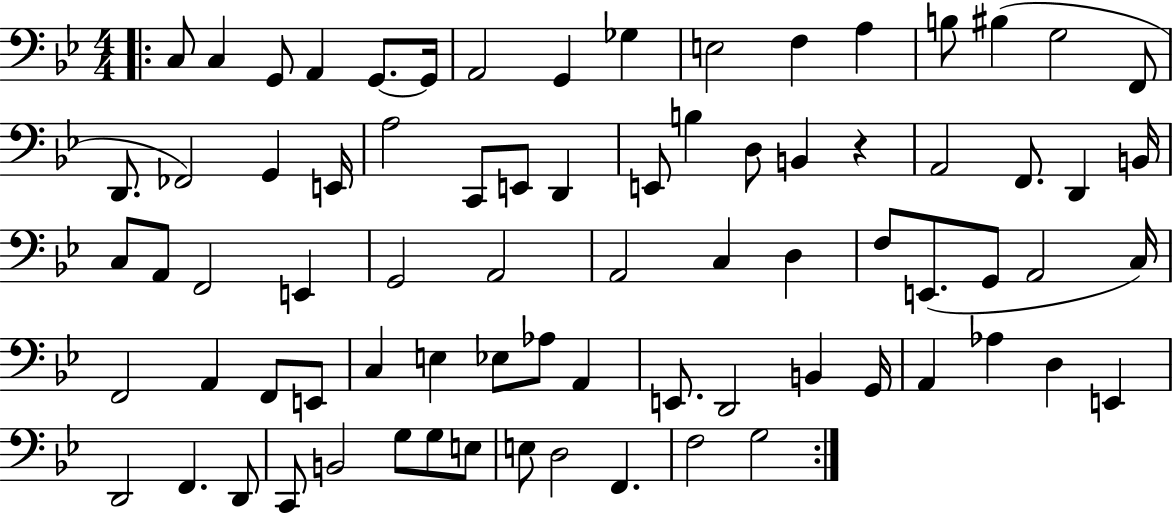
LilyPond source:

{
  \clef bass
  \numericTimeSignature
  \time 4/4
  \key bes \major
  \repeat volta 2 { \bar ".|:" c8 c4 g,8 a,4 g,8.~ g,16 | a,2 g,4 ges4 | e2 f4 a4 | b8 bis4( g2 f,8 | \break d,8. fes,2) g,4 e,16 | a2 c,8 e,8 d,4 | e,8 b4 d8 b,4 r4 | a,2 f,8. d,4 b,16 | \break c8 a,8 f,2 e,4 | g,2 a,2 | a,2 c4 d4 | f8 e,8.( g,8 a,2 c16) | \break f,2 a,4 f,8 e,8 | c4 e4 ees8 aes8 a,4 | e,8. d,2 b,4 g,16 | a,4 aes4 d4 e,4 | \break d,2 f,4. d,8 | c,8 b,2 g8 g8 e8 | e8 d2 f,4. | f2 g2 | \break }
}